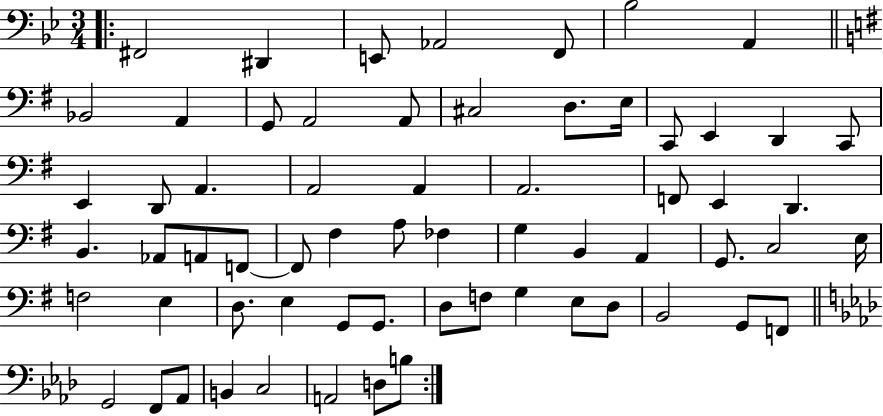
F#2/h D#2/q E2/e Ab2/h F2/e Bb3/h A2/q Bb2/h A2/q G2/e A2/h A2/e C#3/h D3/e. E3/s C2/e E2/q D2/q C2/e E2/q D2/e A2/q. A2/h A2/q A2/h. F2/e E2/q D2/q. B2/q. Ab2/e A2/e F2/e F2/e F#3/q A3/e Fb3/q G3/q B2/q A2/q G2/e. C3/h E3/s F3/h E3/q D3/e. E3/q G2/e G2/e. D3/e F3/e G3/q E3/e D3/e B2/h G2/e F2/e G2/h F2/e Ab2/e B2/q C3/h A2/h D3/e B3/e